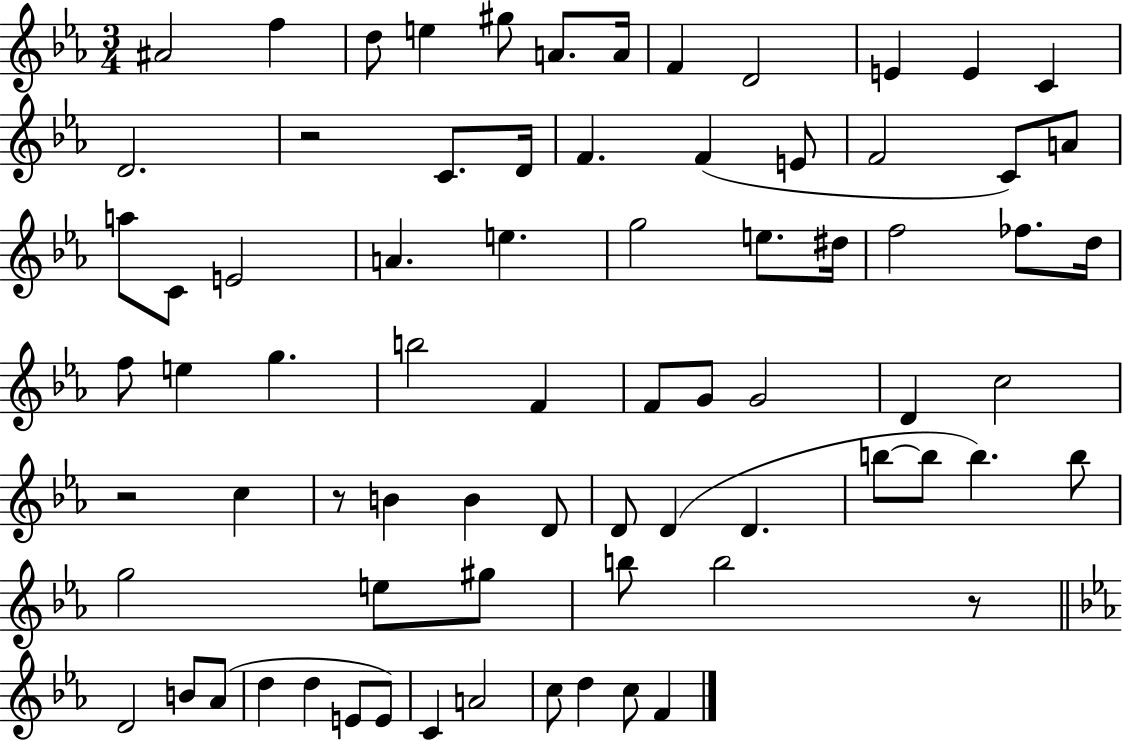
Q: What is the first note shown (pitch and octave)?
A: A#4